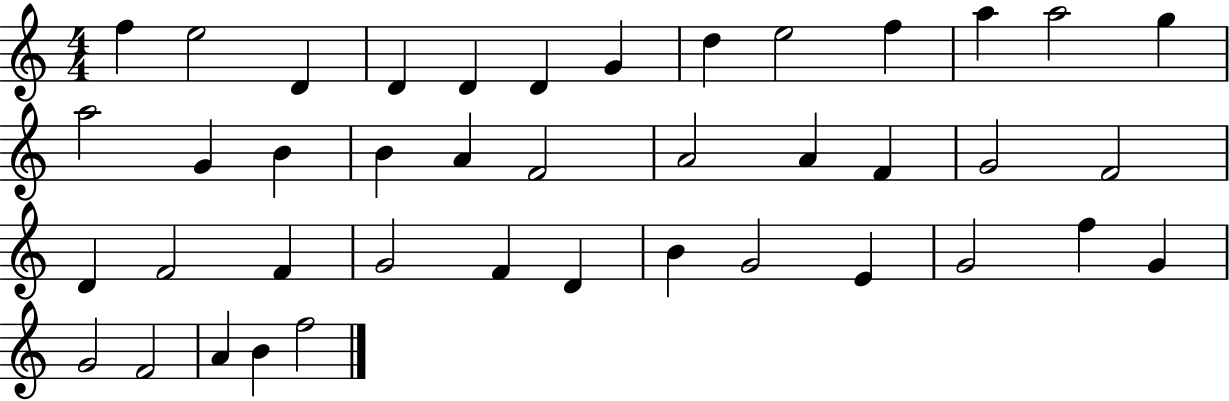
X:1
T:
M:4/4
L:1/8
K:C
f2 e4 D2 | D2 D2 D2 G2 | d2 e4 f2 | a2 a4 g2 |
a4 G2 B2 | B2 A2 F4 | A4 A2 F2 | G4 F4 |
D2 F4 F2 | G4 F2 D2 | B2 G4 E2 | G4 f2 G2 |
G4 F4 | A2 B2 f4 |]